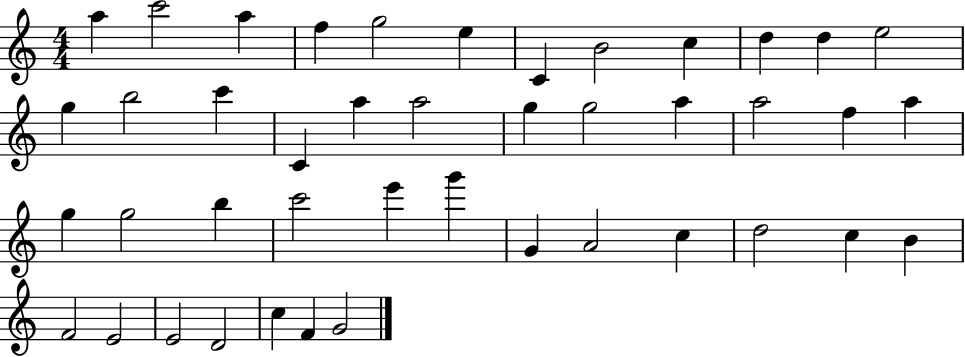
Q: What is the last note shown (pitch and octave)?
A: G4